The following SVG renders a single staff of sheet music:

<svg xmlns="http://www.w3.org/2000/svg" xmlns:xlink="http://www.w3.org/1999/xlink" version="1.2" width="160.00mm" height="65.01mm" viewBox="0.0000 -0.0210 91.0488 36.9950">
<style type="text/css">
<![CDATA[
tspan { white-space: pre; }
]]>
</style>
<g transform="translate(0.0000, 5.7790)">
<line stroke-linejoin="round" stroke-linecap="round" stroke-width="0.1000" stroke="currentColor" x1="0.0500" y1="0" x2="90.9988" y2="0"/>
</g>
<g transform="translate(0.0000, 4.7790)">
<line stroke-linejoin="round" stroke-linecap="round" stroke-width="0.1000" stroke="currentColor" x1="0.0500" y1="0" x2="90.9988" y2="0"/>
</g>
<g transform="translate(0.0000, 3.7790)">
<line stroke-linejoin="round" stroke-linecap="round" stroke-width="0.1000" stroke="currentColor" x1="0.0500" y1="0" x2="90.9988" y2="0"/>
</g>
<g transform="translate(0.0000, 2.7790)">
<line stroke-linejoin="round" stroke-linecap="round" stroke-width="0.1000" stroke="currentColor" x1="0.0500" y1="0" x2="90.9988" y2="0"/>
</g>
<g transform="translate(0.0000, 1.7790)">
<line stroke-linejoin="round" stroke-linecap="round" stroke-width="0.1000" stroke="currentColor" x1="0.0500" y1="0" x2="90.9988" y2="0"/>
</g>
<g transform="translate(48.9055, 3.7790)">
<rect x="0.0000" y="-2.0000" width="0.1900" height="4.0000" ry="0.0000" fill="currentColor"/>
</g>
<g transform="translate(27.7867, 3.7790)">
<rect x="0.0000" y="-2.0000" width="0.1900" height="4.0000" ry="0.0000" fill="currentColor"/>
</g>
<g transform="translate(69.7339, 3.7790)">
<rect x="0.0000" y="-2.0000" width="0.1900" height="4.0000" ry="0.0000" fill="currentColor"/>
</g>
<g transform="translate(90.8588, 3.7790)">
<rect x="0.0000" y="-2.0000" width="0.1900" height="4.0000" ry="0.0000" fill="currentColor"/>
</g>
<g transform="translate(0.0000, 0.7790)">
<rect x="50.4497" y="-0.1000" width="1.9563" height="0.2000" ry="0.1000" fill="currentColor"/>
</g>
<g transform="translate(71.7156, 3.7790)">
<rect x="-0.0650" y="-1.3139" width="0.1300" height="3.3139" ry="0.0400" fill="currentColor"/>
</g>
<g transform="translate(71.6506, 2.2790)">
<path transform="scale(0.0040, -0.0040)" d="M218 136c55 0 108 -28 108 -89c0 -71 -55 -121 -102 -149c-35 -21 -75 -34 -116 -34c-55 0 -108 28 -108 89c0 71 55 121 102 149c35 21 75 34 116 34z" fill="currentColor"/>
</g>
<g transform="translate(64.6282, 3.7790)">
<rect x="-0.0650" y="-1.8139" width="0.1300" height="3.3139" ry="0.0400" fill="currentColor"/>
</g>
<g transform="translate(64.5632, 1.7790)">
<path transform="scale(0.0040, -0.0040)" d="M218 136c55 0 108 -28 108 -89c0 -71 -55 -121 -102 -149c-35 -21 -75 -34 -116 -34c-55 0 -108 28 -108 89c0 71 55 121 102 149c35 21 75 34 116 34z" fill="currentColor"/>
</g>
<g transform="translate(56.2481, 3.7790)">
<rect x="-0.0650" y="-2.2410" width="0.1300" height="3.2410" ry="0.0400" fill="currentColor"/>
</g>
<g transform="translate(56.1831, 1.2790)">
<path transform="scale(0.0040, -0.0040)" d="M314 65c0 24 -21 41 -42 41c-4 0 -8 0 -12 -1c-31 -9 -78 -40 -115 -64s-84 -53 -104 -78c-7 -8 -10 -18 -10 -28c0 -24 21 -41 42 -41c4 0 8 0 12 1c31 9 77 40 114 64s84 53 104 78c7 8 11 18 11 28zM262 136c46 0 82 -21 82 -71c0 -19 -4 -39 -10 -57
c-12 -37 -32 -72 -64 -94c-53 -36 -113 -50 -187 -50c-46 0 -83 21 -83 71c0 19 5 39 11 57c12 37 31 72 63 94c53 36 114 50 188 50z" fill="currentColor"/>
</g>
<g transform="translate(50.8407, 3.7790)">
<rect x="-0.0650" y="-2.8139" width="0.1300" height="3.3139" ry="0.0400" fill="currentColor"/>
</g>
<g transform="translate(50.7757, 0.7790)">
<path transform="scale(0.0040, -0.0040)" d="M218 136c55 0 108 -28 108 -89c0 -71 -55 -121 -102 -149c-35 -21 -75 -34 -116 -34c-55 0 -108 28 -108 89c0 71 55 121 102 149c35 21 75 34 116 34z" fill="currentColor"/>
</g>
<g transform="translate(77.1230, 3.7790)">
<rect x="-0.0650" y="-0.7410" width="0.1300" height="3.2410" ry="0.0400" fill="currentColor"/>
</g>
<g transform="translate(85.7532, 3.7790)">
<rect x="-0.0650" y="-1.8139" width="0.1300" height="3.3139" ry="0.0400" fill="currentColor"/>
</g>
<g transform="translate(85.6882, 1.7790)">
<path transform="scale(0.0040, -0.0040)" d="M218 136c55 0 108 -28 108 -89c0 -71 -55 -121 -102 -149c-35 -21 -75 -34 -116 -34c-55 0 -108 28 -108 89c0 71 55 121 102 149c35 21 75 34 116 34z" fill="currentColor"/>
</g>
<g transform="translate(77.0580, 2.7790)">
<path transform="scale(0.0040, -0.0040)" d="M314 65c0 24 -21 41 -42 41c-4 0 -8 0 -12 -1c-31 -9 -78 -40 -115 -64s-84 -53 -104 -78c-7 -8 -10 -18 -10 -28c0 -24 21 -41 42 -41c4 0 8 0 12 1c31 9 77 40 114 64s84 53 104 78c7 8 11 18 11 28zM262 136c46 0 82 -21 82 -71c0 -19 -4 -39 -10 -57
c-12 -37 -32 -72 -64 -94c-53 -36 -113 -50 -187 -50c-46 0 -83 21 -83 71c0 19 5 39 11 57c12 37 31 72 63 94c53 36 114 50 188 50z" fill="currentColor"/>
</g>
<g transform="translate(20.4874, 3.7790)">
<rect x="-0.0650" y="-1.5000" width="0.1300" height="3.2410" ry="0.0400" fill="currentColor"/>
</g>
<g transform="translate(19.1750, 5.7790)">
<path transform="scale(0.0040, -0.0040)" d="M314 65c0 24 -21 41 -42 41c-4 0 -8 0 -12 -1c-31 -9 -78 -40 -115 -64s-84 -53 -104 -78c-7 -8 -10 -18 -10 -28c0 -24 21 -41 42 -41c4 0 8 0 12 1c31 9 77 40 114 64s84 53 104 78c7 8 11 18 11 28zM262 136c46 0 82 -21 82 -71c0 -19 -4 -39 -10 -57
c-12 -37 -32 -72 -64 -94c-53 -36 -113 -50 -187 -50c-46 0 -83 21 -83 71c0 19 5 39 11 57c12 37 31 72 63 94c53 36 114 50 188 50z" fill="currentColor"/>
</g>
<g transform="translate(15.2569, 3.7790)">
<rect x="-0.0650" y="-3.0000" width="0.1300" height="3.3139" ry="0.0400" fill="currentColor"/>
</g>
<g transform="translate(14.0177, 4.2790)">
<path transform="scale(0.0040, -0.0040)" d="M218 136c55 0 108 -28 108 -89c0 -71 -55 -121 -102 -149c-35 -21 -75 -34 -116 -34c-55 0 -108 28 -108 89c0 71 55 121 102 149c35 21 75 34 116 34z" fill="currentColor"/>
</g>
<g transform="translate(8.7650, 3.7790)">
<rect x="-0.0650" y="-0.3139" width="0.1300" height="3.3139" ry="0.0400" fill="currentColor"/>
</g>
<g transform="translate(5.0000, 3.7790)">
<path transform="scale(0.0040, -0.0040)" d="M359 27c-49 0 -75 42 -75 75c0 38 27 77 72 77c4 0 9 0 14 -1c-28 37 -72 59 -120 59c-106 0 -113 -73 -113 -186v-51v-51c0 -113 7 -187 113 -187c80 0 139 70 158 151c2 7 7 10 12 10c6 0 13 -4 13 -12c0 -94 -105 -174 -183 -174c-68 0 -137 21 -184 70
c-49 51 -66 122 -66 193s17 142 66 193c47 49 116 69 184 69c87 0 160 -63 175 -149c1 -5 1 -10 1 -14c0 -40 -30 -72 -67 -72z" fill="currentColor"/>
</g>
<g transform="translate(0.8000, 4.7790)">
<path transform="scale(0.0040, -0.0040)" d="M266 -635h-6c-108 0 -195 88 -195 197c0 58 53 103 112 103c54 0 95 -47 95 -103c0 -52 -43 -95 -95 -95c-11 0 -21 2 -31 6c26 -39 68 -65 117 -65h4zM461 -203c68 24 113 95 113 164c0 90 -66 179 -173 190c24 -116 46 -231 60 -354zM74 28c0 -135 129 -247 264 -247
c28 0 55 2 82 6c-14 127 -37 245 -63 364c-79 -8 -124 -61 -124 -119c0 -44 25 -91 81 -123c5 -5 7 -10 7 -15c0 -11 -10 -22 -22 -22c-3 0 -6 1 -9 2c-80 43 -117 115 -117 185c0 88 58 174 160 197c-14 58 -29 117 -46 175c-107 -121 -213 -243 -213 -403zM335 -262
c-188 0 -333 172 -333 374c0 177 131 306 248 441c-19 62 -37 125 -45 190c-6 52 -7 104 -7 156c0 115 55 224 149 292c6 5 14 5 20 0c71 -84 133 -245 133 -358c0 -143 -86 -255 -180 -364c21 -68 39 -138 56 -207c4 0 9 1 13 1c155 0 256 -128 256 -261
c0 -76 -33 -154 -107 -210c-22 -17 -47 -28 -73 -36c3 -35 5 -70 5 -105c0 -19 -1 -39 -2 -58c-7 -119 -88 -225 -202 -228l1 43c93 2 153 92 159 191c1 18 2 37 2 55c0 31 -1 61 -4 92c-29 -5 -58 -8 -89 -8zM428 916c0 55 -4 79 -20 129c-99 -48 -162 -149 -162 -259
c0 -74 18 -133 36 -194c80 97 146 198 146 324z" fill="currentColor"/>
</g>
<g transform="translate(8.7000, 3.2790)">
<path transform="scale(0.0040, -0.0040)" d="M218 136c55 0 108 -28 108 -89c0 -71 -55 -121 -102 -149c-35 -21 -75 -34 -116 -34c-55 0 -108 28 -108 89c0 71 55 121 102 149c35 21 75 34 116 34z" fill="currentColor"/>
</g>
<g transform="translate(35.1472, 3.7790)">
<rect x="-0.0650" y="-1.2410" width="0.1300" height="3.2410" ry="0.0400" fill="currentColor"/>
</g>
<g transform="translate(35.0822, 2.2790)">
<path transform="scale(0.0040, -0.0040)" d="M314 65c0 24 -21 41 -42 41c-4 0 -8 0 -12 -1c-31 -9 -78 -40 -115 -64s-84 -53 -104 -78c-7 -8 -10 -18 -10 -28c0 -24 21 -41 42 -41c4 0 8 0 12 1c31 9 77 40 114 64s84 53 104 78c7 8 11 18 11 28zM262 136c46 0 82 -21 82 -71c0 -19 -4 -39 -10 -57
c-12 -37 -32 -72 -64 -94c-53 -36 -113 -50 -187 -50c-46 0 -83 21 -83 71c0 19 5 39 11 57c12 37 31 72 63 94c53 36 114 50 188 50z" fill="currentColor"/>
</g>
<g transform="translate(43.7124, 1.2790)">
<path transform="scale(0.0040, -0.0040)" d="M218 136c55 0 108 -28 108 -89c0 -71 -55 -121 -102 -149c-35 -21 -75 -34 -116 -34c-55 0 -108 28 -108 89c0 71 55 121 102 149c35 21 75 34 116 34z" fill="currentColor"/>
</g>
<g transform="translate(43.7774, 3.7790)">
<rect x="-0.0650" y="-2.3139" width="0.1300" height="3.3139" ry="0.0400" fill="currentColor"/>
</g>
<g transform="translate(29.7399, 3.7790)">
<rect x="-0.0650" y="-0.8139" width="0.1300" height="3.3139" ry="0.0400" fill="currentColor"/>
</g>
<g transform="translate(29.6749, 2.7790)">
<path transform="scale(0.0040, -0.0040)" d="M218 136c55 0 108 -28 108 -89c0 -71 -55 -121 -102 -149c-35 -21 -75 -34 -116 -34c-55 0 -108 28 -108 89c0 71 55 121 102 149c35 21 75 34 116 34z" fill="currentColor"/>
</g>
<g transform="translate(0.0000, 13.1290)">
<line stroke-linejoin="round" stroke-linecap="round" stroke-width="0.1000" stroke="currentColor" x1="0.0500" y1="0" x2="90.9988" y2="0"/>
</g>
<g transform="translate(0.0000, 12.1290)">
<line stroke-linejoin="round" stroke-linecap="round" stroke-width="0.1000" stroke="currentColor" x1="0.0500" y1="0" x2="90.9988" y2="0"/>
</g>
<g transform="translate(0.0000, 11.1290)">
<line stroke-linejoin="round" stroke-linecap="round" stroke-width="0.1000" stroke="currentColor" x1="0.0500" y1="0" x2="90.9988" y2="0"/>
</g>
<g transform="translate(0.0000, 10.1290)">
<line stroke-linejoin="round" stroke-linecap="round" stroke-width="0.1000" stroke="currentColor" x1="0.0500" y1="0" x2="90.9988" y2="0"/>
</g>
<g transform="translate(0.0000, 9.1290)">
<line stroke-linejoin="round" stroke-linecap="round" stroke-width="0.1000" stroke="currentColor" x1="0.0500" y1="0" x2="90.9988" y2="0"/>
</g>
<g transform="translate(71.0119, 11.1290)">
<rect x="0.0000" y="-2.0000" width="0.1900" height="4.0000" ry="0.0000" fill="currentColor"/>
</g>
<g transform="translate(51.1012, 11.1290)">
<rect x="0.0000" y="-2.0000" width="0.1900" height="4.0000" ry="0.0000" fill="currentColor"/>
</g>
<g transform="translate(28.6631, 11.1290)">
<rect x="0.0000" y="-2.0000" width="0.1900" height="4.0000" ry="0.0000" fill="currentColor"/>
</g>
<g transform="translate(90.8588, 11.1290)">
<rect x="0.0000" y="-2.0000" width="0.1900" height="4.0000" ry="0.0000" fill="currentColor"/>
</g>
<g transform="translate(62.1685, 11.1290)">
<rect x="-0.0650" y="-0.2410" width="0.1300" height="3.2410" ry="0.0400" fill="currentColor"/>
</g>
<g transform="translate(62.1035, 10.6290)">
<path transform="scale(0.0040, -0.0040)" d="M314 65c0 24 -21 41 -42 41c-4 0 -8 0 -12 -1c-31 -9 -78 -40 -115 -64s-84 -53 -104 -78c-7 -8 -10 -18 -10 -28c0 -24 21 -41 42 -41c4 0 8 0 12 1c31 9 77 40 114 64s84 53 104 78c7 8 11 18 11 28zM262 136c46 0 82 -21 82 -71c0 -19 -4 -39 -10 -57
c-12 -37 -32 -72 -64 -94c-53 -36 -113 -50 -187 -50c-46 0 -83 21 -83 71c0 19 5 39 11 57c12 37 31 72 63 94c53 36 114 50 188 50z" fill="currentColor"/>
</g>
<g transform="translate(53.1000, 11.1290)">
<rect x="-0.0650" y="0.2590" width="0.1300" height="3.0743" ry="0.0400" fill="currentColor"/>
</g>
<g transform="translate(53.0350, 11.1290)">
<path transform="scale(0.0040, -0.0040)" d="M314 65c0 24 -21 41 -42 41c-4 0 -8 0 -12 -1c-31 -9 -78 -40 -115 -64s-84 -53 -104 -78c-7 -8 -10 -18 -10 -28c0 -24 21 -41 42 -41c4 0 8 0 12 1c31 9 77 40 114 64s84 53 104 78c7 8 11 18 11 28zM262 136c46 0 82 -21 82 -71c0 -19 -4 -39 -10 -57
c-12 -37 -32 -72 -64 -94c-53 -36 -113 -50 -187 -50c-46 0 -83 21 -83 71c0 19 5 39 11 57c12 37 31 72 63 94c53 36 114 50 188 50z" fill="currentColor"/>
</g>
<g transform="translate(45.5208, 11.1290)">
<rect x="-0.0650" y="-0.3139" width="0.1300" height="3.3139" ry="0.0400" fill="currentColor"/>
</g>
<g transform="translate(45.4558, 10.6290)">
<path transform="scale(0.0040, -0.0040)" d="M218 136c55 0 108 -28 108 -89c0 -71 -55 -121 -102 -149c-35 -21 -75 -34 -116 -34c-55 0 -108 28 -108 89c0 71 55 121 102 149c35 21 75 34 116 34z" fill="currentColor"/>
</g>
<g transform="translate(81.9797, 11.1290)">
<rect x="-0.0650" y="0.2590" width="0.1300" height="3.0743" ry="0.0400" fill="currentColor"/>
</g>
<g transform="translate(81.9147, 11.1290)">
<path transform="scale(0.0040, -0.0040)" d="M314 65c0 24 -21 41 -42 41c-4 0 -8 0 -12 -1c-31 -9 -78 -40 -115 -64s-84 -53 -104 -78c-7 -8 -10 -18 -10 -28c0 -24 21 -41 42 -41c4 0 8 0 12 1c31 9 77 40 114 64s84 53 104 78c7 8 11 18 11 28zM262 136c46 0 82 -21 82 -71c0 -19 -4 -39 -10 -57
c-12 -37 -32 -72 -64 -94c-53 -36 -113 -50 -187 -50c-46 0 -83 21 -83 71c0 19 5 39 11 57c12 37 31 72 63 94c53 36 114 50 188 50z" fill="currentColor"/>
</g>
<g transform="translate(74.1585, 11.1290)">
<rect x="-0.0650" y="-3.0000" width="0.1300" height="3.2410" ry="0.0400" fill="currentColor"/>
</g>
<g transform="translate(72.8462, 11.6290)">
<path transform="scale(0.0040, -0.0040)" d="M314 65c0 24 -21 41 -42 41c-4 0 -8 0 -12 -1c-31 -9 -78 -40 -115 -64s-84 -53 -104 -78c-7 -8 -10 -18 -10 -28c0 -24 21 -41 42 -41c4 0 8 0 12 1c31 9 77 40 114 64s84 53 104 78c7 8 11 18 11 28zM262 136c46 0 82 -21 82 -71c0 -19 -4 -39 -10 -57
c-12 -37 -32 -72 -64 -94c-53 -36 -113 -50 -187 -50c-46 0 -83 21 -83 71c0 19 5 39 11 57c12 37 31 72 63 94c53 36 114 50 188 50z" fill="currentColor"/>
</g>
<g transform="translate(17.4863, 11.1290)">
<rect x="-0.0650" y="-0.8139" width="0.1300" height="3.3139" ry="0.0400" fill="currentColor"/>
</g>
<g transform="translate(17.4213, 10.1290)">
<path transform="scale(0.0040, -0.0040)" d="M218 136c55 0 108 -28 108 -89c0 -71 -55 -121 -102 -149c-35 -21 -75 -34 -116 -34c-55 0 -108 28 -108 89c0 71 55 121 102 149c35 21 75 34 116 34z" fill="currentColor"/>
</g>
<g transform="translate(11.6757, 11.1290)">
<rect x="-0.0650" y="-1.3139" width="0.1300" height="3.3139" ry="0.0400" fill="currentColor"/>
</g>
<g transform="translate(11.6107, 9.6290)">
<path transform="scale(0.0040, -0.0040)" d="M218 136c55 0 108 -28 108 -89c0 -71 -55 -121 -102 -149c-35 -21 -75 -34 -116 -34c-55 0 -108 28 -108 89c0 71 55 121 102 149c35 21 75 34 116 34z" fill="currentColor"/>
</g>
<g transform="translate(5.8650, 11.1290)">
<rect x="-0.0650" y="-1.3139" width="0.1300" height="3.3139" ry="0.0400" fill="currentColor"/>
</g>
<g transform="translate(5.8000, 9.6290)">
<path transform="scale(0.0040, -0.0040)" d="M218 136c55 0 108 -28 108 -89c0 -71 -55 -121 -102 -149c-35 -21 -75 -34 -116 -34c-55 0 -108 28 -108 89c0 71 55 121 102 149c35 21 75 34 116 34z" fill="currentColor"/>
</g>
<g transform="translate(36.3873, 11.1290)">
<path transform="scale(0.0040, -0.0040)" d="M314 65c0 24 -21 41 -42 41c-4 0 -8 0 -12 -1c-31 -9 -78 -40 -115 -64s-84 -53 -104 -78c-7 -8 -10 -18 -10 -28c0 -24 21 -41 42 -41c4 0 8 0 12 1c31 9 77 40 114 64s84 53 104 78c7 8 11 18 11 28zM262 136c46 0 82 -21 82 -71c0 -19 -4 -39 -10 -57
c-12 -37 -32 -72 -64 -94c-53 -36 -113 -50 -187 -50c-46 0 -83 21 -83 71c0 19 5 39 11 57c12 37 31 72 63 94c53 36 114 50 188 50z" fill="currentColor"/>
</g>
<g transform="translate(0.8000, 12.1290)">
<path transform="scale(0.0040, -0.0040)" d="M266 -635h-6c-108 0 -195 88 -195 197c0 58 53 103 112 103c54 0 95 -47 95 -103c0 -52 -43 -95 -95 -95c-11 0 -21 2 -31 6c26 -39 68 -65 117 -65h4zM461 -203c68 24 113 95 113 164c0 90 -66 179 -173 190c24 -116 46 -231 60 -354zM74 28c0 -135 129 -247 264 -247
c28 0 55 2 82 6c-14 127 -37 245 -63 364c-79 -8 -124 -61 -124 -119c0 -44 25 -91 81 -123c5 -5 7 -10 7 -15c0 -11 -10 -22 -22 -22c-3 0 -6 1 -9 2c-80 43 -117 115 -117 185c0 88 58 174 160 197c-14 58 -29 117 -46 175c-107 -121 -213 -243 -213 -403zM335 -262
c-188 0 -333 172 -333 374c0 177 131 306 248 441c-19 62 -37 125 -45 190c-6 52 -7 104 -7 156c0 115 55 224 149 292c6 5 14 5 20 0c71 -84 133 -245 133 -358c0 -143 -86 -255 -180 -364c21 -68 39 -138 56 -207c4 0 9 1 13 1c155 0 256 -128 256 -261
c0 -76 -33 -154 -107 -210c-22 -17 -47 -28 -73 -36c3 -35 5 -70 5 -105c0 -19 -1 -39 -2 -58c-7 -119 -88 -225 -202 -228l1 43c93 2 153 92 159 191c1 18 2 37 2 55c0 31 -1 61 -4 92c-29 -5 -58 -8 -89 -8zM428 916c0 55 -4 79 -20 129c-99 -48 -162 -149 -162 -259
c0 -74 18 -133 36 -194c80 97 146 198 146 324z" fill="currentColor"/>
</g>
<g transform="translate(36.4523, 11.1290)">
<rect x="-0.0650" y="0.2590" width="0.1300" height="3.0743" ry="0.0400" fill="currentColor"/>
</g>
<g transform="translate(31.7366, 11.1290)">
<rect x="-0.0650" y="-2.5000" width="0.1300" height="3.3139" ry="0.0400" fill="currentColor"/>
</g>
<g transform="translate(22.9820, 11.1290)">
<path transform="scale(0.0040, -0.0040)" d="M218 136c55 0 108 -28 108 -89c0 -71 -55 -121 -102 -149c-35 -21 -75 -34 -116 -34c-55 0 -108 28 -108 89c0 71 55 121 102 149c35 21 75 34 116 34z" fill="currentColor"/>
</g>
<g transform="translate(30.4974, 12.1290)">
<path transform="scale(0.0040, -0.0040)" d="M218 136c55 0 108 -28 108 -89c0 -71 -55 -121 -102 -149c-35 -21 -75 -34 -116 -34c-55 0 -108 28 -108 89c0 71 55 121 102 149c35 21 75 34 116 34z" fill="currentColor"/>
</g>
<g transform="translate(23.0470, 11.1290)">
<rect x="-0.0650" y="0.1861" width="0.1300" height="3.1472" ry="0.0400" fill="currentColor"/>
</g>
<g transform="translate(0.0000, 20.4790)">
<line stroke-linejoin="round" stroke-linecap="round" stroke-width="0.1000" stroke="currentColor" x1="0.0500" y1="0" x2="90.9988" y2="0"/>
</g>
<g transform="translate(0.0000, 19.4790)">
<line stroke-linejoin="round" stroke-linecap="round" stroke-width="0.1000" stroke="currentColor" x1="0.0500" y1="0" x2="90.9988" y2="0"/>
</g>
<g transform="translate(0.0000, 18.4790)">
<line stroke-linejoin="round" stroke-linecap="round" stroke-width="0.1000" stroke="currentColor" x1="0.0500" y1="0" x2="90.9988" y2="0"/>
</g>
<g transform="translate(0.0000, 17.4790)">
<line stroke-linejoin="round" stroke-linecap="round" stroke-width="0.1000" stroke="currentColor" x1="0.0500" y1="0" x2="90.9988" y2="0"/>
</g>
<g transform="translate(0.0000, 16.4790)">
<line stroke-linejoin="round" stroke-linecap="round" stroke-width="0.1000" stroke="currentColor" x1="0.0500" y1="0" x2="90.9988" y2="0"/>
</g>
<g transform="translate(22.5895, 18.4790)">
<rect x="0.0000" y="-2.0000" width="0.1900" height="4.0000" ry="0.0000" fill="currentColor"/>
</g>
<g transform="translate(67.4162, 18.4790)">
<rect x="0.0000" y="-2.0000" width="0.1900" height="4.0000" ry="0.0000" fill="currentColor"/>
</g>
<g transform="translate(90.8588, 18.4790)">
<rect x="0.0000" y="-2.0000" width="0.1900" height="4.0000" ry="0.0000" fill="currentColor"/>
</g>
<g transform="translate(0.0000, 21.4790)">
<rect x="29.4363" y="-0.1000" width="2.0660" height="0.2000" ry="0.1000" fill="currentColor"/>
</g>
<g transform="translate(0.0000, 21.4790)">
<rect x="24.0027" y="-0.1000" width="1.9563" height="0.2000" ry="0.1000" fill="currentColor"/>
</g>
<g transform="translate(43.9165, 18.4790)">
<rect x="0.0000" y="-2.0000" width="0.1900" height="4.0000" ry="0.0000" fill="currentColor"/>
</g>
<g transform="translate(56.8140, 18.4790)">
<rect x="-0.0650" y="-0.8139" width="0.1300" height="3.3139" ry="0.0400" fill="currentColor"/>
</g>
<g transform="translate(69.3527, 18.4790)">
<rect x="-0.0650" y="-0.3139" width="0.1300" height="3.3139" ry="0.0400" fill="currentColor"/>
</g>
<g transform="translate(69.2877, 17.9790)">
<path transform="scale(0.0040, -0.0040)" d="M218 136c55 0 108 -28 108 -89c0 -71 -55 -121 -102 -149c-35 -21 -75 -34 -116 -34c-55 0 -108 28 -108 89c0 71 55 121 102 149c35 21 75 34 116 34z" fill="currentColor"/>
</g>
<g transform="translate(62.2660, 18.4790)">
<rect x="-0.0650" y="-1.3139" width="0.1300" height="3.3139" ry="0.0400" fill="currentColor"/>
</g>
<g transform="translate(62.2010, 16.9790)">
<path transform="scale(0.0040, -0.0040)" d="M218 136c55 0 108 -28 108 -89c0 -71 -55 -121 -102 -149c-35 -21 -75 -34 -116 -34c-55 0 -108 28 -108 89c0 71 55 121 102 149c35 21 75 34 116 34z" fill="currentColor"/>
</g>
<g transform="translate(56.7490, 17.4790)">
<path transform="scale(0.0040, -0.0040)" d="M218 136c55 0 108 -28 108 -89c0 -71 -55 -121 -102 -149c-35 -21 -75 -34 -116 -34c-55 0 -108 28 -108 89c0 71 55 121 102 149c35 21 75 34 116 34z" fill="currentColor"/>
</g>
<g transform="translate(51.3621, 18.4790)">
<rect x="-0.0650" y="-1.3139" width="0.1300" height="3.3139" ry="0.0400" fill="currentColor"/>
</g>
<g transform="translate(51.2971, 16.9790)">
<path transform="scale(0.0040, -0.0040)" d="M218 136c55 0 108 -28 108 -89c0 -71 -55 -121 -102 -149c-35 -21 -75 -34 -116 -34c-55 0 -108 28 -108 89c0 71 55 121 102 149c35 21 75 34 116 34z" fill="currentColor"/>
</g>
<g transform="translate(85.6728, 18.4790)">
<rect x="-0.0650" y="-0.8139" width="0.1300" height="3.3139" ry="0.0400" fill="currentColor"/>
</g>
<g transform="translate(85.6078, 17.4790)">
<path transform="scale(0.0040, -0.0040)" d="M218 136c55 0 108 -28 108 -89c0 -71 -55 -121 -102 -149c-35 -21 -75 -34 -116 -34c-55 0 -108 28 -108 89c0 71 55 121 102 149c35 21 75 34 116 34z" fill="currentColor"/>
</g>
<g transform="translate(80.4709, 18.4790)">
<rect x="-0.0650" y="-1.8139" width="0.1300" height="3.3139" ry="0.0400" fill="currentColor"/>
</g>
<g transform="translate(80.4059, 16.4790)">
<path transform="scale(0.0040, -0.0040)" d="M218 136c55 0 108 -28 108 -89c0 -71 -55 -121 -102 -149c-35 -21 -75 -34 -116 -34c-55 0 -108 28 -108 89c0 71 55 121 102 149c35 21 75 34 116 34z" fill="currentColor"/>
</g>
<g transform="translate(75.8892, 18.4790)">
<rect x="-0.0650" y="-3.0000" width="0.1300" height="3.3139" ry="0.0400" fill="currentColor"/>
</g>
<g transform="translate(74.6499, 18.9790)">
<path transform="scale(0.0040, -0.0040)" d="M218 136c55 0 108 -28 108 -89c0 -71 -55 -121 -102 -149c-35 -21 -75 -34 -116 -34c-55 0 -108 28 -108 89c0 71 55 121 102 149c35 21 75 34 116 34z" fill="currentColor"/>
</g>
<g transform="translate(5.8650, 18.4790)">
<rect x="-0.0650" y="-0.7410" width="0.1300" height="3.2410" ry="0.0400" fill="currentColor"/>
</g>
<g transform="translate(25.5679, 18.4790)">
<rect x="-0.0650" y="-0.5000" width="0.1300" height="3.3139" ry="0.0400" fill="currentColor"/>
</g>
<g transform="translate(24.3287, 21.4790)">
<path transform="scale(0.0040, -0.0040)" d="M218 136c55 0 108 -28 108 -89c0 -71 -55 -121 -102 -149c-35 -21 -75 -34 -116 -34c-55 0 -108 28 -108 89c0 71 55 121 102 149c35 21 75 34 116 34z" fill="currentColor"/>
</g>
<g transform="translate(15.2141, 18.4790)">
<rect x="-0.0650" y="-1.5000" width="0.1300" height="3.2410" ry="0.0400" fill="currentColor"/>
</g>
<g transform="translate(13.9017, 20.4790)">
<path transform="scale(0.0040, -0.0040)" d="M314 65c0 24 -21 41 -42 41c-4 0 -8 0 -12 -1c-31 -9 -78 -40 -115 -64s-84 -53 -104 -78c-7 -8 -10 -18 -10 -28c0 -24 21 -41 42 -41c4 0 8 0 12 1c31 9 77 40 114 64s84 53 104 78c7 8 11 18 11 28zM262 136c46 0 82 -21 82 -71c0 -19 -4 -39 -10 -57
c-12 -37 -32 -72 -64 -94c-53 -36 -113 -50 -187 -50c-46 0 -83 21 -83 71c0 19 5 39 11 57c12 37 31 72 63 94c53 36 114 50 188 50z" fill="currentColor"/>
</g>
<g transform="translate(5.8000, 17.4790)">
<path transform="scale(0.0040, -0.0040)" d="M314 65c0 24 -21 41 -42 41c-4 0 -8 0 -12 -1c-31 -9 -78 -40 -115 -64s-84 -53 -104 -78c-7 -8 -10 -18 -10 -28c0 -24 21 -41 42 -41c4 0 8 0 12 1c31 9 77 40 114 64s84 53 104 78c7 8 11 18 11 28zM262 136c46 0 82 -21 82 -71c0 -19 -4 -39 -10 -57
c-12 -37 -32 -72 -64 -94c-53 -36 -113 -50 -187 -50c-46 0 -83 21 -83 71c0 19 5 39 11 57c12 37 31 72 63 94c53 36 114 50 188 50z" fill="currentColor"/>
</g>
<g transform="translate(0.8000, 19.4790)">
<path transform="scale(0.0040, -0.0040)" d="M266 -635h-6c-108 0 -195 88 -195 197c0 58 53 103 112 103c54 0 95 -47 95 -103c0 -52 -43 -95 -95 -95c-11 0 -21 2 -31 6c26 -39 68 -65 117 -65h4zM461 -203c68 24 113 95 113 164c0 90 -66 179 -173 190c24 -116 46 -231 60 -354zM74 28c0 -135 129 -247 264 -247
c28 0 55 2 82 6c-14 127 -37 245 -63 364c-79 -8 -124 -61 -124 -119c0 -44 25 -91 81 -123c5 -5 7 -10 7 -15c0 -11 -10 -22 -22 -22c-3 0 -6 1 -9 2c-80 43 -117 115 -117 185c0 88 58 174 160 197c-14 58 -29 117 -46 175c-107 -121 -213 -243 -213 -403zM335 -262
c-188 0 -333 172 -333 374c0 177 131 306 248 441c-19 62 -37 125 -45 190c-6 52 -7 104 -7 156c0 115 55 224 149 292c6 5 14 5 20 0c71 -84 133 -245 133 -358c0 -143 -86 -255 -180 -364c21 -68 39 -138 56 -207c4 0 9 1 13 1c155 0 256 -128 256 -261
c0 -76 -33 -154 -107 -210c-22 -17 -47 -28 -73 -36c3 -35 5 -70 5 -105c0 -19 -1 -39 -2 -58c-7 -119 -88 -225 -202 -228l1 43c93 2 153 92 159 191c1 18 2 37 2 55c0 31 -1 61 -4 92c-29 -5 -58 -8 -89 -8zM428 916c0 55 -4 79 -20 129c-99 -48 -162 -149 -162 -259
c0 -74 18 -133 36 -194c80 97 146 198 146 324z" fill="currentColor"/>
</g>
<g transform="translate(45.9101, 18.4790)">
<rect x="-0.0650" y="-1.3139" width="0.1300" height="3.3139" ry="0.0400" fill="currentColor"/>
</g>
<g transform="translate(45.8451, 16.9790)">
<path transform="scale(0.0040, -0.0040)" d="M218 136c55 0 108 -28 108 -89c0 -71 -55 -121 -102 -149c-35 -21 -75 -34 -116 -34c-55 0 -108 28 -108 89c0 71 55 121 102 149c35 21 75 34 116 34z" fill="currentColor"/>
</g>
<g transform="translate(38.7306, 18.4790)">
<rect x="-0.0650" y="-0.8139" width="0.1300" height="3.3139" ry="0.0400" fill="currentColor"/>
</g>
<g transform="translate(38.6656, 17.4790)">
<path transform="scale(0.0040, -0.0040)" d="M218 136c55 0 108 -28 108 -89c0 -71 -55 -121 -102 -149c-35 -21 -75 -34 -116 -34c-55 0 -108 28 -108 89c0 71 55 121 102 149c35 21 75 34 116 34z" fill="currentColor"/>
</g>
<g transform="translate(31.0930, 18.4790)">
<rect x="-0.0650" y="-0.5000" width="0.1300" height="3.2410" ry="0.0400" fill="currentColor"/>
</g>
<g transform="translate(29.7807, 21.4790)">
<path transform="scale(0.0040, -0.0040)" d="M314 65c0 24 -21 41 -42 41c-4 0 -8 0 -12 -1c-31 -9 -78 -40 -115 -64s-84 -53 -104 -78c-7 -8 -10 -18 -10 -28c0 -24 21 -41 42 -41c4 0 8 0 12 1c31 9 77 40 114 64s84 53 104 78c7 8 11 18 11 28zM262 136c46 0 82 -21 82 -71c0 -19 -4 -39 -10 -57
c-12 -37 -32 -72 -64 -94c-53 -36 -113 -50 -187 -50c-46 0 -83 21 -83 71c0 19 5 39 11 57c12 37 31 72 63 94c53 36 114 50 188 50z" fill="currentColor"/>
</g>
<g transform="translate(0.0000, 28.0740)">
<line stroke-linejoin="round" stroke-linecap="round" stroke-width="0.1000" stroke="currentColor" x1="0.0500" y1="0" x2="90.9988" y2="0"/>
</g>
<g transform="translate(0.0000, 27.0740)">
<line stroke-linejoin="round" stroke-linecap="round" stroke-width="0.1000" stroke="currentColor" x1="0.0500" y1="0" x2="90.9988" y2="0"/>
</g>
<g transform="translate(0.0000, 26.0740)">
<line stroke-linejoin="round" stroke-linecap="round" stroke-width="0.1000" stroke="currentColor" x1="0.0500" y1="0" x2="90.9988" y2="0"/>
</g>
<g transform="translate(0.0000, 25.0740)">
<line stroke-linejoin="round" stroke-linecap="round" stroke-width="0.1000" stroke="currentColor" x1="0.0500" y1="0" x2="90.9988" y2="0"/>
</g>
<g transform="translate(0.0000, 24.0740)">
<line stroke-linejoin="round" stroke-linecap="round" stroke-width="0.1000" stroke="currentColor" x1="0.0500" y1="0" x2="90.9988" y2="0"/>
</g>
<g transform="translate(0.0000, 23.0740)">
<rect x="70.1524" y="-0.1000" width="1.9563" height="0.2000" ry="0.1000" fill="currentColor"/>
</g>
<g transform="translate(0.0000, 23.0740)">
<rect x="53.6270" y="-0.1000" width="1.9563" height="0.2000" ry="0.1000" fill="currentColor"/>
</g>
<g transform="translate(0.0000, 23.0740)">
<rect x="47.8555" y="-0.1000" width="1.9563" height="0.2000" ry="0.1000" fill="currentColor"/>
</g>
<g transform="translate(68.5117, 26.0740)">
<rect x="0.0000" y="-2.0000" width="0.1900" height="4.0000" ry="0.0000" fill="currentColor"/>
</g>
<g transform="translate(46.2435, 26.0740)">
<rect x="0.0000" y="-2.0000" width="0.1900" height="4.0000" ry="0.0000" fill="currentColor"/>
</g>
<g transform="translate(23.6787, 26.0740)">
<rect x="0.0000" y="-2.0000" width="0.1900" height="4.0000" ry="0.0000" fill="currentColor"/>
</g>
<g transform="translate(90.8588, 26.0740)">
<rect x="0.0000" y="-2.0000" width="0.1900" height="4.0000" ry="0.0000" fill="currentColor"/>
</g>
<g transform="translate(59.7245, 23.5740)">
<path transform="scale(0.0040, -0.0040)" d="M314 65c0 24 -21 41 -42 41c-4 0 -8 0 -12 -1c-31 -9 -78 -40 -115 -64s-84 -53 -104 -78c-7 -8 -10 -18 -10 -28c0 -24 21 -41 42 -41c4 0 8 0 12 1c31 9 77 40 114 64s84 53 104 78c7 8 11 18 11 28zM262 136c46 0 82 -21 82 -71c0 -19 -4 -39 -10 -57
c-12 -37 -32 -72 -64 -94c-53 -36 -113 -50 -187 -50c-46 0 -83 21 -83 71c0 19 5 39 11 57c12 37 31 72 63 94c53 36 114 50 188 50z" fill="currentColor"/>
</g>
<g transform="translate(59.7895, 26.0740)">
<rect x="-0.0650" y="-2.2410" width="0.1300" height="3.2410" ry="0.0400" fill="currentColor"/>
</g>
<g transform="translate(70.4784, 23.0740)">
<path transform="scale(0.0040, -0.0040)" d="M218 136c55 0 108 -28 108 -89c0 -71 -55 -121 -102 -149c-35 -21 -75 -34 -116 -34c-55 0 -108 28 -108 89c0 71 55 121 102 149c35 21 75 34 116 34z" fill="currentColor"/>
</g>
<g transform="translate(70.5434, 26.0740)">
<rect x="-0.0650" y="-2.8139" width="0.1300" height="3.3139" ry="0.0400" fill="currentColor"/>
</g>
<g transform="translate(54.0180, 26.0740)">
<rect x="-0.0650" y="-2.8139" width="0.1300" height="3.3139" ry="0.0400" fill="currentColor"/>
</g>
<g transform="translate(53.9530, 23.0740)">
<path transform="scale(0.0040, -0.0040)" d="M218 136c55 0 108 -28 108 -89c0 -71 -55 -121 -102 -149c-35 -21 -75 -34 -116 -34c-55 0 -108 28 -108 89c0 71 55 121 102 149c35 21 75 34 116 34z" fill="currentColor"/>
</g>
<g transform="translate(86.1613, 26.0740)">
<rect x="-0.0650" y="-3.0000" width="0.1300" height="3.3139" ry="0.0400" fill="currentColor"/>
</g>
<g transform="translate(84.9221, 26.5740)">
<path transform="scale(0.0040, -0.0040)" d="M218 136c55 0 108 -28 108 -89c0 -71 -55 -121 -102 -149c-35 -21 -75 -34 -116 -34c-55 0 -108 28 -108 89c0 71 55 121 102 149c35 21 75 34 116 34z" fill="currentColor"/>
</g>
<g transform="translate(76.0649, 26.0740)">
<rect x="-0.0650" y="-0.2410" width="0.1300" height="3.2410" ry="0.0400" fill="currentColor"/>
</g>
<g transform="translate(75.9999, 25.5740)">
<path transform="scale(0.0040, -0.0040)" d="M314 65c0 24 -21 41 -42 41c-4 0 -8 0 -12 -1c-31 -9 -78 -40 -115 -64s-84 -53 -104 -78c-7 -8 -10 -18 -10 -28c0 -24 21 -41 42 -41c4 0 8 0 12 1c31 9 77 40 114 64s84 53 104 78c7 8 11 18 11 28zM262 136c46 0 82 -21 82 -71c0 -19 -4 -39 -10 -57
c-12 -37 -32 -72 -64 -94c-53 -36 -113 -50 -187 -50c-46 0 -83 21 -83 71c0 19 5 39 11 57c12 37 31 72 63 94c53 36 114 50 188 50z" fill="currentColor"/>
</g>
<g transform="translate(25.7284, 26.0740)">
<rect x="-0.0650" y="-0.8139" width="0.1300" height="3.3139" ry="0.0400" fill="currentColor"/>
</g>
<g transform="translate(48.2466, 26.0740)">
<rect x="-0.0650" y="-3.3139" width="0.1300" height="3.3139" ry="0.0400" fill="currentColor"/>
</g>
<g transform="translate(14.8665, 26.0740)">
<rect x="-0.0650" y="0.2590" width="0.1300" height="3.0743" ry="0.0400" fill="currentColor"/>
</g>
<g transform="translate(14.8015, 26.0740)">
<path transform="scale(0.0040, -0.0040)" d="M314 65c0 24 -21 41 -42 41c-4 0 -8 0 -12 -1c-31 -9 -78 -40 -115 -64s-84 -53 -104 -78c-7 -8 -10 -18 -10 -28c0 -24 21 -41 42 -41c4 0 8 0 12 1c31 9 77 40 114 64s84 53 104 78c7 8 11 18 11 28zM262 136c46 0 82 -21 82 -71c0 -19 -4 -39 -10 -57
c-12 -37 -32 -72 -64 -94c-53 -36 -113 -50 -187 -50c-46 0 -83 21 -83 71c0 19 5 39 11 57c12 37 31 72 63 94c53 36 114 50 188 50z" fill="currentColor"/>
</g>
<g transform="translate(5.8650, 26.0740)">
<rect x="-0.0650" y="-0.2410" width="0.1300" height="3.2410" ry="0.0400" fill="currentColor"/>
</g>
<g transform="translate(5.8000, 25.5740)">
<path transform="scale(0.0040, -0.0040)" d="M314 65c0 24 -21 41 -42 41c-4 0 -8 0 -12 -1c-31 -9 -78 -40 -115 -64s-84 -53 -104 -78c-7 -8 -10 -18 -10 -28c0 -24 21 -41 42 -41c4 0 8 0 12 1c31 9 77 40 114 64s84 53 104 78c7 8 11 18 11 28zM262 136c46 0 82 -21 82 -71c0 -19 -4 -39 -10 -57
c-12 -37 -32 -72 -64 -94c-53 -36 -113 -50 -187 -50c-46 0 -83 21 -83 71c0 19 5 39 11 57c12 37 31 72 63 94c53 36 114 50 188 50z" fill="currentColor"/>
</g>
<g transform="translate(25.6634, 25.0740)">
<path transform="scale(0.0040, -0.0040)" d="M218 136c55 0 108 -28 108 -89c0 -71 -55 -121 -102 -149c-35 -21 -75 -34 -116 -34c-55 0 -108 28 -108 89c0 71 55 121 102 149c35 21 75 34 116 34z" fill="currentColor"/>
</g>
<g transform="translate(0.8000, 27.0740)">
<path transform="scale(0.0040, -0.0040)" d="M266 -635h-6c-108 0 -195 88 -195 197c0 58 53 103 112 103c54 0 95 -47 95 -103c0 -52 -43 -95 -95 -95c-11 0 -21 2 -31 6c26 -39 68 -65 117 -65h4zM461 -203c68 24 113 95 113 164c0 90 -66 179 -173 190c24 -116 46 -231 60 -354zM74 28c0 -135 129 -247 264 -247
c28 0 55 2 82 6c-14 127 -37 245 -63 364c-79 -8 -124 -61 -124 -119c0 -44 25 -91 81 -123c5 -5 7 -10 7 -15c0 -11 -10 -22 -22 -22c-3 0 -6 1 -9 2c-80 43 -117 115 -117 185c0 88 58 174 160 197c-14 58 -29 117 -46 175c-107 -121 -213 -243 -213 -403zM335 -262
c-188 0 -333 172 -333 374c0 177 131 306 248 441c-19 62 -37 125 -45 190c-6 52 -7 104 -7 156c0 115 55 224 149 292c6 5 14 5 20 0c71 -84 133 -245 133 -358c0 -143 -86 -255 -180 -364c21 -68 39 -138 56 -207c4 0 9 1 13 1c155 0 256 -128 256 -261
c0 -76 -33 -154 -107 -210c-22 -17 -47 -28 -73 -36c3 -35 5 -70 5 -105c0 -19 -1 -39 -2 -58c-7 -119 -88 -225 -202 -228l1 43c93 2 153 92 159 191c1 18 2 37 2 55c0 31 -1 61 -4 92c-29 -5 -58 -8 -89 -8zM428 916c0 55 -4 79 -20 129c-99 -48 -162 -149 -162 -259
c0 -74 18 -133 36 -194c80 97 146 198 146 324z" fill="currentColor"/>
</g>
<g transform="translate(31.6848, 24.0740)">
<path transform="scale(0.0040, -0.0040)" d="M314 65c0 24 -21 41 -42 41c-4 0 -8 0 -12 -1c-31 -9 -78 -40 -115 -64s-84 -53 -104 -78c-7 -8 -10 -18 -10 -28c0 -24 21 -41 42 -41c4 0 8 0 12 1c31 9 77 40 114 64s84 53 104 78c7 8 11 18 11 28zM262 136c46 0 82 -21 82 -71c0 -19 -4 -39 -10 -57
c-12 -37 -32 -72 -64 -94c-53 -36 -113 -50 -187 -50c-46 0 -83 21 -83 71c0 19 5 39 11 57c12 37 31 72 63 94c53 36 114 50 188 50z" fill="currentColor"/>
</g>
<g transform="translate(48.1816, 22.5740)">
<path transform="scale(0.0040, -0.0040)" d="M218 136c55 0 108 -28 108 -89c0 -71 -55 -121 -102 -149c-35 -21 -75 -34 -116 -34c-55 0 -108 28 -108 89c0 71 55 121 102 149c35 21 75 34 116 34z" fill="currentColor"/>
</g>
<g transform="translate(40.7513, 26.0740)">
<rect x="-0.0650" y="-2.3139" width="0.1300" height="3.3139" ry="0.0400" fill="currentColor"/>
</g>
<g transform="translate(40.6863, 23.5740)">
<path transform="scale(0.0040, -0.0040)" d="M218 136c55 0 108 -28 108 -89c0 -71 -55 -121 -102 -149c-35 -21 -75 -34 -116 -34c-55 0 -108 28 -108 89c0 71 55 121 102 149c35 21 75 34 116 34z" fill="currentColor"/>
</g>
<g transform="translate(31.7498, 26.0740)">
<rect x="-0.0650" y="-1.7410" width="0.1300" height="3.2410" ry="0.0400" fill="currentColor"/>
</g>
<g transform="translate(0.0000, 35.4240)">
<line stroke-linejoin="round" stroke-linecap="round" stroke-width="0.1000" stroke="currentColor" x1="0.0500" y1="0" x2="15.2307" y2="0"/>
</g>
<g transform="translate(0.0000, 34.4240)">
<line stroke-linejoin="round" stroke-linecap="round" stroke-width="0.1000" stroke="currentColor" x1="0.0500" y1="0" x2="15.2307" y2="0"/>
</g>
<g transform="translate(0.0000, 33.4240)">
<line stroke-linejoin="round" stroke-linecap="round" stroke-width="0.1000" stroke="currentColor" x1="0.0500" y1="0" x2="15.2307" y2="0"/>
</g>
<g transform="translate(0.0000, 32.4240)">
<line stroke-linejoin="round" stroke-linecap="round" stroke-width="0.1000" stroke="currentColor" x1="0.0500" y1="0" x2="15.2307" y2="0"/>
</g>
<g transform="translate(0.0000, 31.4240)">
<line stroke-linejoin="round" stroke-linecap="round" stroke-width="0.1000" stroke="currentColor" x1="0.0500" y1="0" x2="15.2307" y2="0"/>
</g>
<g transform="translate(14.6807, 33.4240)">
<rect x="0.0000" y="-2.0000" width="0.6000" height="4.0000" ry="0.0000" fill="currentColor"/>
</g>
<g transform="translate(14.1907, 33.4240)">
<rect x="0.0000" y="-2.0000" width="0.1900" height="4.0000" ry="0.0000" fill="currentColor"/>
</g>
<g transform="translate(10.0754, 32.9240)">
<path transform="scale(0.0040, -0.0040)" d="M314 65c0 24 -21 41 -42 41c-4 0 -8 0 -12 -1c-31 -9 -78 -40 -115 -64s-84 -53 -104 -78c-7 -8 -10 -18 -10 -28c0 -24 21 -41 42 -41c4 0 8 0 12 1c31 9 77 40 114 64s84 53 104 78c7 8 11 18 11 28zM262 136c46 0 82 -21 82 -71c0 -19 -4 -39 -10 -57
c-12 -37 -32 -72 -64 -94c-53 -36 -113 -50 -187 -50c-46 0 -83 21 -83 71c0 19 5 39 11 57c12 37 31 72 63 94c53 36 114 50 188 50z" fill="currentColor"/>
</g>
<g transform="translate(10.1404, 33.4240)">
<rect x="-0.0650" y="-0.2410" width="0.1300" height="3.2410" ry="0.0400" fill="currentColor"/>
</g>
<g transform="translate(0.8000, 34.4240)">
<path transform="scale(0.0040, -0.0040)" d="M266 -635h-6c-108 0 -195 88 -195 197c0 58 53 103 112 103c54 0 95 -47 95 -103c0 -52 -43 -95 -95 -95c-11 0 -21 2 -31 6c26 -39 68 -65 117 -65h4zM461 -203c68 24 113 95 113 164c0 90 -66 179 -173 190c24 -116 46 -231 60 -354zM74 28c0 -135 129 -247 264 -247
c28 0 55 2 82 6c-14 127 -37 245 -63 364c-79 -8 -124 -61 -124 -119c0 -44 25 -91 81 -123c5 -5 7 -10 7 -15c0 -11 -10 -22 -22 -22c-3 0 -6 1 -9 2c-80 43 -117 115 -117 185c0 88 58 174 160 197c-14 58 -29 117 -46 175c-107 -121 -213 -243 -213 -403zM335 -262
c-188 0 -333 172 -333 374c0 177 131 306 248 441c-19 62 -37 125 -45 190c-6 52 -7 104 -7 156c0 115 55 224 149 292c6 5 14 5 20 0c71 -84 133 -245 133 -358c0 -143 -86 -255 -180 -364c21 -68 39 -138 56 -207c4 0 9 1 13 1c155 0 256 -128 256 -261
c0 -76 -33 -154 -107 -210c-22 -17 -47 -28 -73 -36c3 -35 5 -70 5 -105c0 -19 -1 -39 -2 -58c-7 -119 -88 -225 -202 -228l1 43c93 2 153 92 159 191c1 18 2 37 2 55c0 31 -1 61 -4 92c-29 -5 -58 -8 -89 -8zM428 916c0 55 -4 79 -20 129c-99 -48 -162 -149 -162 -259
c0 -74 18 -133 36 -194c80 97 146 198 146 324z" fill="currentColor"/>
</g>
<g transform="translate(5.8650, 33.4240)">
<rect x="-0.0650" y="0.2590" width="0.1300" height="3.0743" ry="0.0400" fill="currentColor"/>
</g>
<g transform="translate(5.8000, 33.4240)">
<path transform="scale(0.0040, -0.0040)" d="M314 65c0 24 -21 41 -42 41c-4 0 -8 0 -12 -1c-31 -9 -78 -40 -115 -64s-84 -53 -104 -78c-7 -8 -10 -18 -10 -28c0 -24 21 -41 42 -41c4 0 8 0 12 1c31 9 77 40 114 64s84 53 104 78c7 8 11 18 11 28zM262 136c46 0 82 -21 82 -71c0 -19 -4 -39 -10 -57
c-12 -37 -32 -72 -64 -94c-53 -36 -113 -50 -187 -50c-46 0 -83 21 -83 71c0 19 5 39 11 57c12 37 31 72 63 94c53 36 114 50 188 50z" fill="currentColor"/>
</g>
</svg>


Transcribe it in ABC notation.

X:1
T:
M:C
L:1/8
K:C
c2 A2 E4 | d2 e4 g2 | a2 g4 f2 | e2 d4 f2 |
e2 e2 d2 B2 | G2 B4 c2 | B4 c4 | A4 B4 |
d4 E4 | C2 C4 d2 | e2 e2 d2 e2 | c2 A2 f2 d2 |
c4 B4 | d2 f4 g2 | b2 a2 g4 | a2 c4 A2 |
B4 c4 |]